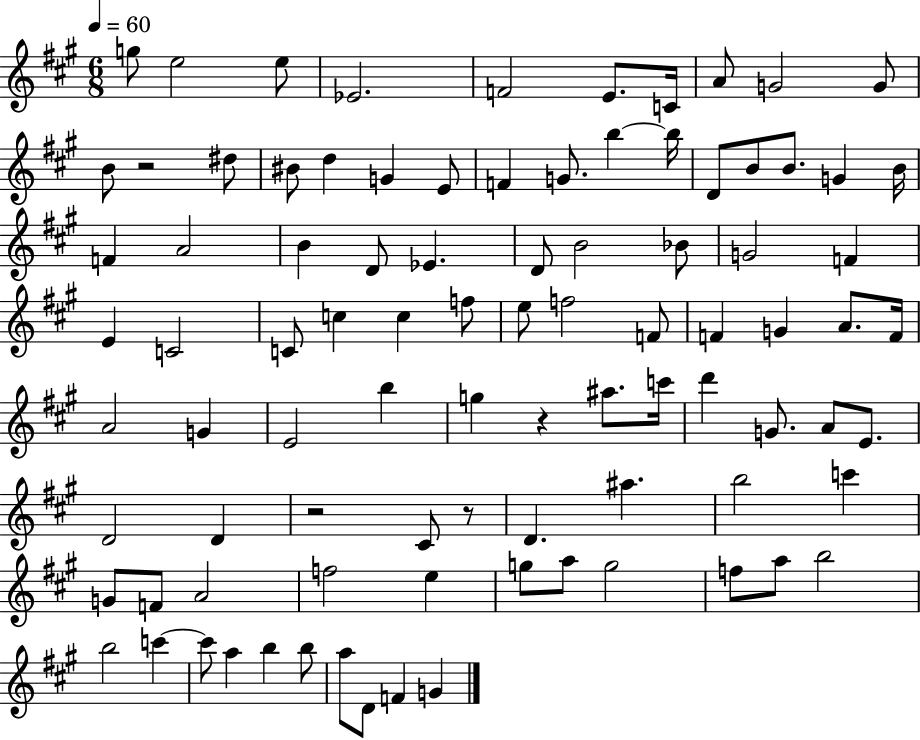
{
  \clef treble
  \numericTimeSignature
  \time 6/8
  \key a \major
  \tempo 4 = 60
  g''8 e''2 e''8 | ees'2. | f'2 e'8. c'16 | a'8 g'2 g'8 | \break b'8 r2 dis''8 | bis'8 d''4 g'4 e'8 | f'4 g'8. b''4~ b''16 | d'8 b'8 b'8. g'4 b'16 | \break f'4 a'2 | b'4 d'8 ees'4. | d'8 b'2 bes'8 | g'2 f'4 | \break e'4 c'2 | c'8 c''4 c''4 f''8 | e''8 f''2 f'8 | f'4 g'4 a'8. f'16 | \break a'2 g'4 | e'2 b''4 | g''4 r4 ais''8. c'''16 | d'''4 g'8. a'8 e'8. | \break d'2 d'4 | r2 cis'8 r8 | d'4. ais''4. | b''2 c'''4 | \break g'8 f'8 a'2 | f''2 e''4 | g''8 a''8 g''2 | f''8 a''8 b''2 | \break b''2 c'''4~ | c'''8 a''4 b''4 b''8 | a''8 d'8 f'4 g'4 | \bar "|."
}